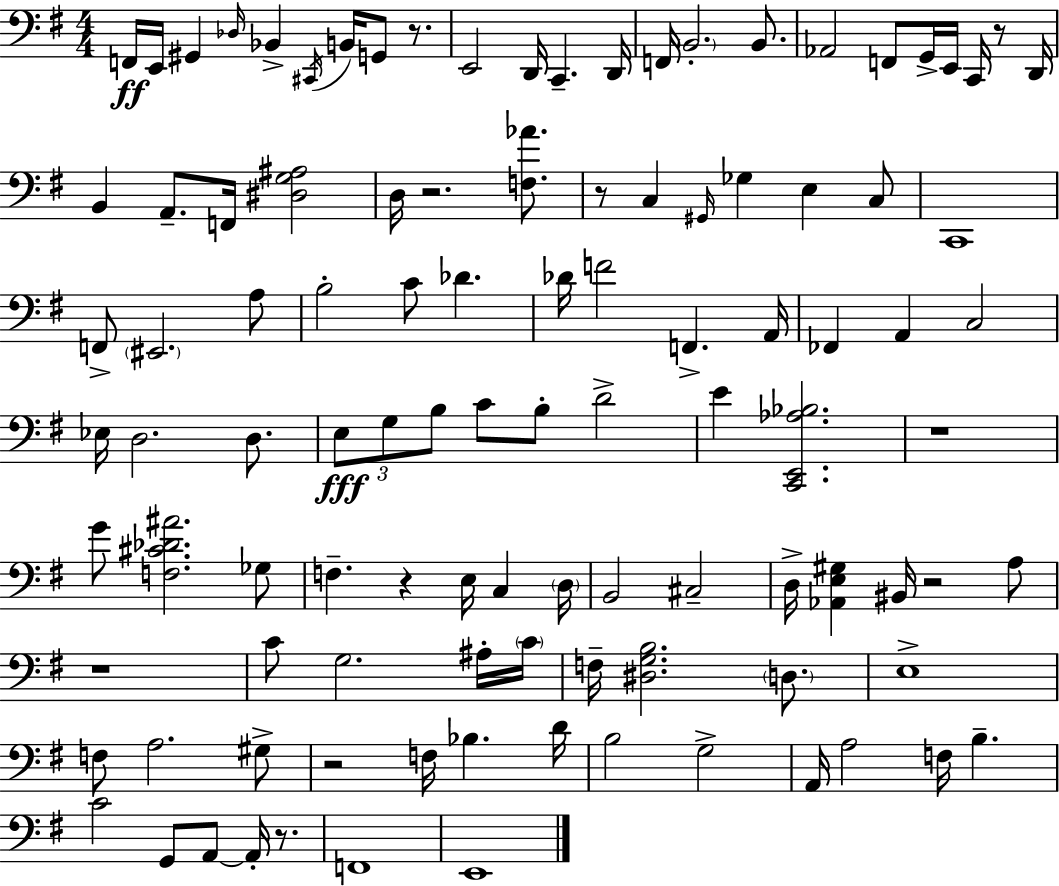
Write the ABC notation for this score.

X:1
T:
M:4/4
L:1/8
K:Em clef=bass
!ff!=F,,/2 E,,/2 ^G,,2 {_D,/2} !accent!_B,,2 {/^C,,/2} =B,,/2 =G,, z3/2 | E,,4 D,,/2 !tenuto!C,,3 D,,/2 | =F,,/2 .B,,6 B,,3/2 | _A,,4 =F,, !accent!G,,/2 E,,/2 C,,/2 z D,,/2 |
B,,2 !tenuto!A,,3/2 =F,,/2 [^D,G,^A,]4 | D,/2 z6 [=F,_A]3/2 | z C,2 {^G,,/2} _G,2 E,2 C, | C,,8 |
!accent!=F,, ^E,,6 A, | .B,4 C _D3 | _D/2 =F4 !accent!=F,,3 A,,/2 | _F,,2 A,,2 C,4 |
_E,/2 D,6 D,3/2 | (3!fff!E, G, B, C .B, !accent!D4 | E2 [C,,E,,_A,_B,]6 | z8 |
G [=F,^C_D^A]6 _G, | !tenuto!=F,3 z2 E,/2 C,2 D,/2 | B,,4 !tenuto!^C,4 | !accent!D,/2 [_A,,E,^G,]2 ^B,,/2 z4 =A, |
z8 | C G,6 .^A,/2 C/2 | !tenuto!=F,/2 [^D,G,B,]6 =D,3/2 | !accent!E,8 |
=F, A,6 !accent!^G, | z4 =F,/2 _B,3 D/2 | B,4 !accent!G,4 | A,,/2 A,4 =F,/2 !tenuto!B,3 |
C4 G,, A,,- .A,,/2 z3/2 | =F,,8 | E,,8 |]